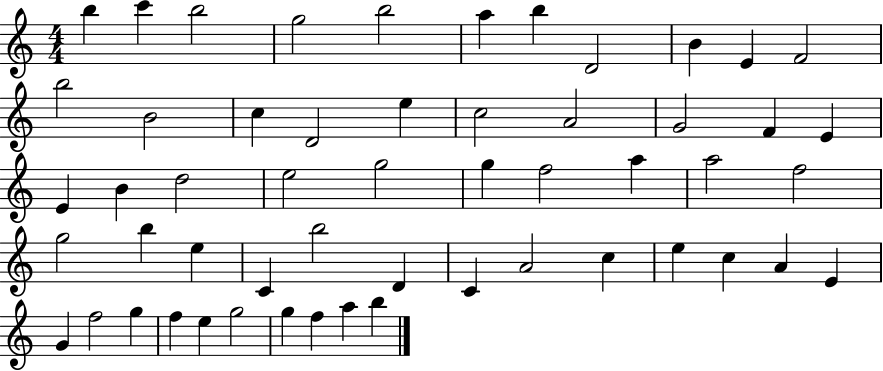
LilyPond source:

{
  \clef treble
  \numericTimeSignature
  \time 4/4
  \key c \major
  b''4 c'''4 b''2 | g''2 b''2 | a''4 b''4 d'2 | b'4 e'4 f'2 | \break b''2 b'2 | c''4 d'2 e''4 | c''2 a'2 | g'2 f'4 e'4 | \break e'4 b'4 d''2 | e''2 g''2 | g''4 f''2 a''4 | a''2 f''2 | \break g''2 b''4 e''4 | c'4 b''2 d'4 | c'4 a'2 c''4 | e''4 c''4 a'4 e'4 | \break g'4 f''2 g''4 | f''4 e''4 g''2 | g''4 f''4 a''4 b''4 | \bar "|."
}